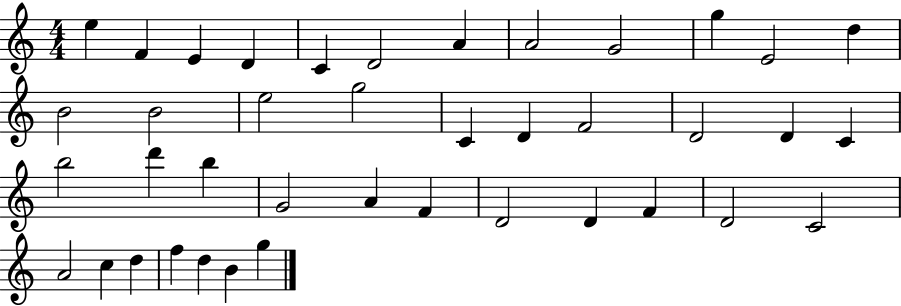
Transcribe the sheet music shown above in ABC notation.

X:1
T:
M:4/4
L:1/8
K:C
e2 F2 E2 D2 | C2 D4 A2 | A4 G4 | g2 E4 d2 |
B4 B4 | e4 g4 | C2 D2 F4 | D4 D2 C2 |
b4 d'2 b2 | G4 A2 F2 | D4 D2 F2 | D4 C4 |
A4 c2 d2 | f2 d2 B2 g2 |]